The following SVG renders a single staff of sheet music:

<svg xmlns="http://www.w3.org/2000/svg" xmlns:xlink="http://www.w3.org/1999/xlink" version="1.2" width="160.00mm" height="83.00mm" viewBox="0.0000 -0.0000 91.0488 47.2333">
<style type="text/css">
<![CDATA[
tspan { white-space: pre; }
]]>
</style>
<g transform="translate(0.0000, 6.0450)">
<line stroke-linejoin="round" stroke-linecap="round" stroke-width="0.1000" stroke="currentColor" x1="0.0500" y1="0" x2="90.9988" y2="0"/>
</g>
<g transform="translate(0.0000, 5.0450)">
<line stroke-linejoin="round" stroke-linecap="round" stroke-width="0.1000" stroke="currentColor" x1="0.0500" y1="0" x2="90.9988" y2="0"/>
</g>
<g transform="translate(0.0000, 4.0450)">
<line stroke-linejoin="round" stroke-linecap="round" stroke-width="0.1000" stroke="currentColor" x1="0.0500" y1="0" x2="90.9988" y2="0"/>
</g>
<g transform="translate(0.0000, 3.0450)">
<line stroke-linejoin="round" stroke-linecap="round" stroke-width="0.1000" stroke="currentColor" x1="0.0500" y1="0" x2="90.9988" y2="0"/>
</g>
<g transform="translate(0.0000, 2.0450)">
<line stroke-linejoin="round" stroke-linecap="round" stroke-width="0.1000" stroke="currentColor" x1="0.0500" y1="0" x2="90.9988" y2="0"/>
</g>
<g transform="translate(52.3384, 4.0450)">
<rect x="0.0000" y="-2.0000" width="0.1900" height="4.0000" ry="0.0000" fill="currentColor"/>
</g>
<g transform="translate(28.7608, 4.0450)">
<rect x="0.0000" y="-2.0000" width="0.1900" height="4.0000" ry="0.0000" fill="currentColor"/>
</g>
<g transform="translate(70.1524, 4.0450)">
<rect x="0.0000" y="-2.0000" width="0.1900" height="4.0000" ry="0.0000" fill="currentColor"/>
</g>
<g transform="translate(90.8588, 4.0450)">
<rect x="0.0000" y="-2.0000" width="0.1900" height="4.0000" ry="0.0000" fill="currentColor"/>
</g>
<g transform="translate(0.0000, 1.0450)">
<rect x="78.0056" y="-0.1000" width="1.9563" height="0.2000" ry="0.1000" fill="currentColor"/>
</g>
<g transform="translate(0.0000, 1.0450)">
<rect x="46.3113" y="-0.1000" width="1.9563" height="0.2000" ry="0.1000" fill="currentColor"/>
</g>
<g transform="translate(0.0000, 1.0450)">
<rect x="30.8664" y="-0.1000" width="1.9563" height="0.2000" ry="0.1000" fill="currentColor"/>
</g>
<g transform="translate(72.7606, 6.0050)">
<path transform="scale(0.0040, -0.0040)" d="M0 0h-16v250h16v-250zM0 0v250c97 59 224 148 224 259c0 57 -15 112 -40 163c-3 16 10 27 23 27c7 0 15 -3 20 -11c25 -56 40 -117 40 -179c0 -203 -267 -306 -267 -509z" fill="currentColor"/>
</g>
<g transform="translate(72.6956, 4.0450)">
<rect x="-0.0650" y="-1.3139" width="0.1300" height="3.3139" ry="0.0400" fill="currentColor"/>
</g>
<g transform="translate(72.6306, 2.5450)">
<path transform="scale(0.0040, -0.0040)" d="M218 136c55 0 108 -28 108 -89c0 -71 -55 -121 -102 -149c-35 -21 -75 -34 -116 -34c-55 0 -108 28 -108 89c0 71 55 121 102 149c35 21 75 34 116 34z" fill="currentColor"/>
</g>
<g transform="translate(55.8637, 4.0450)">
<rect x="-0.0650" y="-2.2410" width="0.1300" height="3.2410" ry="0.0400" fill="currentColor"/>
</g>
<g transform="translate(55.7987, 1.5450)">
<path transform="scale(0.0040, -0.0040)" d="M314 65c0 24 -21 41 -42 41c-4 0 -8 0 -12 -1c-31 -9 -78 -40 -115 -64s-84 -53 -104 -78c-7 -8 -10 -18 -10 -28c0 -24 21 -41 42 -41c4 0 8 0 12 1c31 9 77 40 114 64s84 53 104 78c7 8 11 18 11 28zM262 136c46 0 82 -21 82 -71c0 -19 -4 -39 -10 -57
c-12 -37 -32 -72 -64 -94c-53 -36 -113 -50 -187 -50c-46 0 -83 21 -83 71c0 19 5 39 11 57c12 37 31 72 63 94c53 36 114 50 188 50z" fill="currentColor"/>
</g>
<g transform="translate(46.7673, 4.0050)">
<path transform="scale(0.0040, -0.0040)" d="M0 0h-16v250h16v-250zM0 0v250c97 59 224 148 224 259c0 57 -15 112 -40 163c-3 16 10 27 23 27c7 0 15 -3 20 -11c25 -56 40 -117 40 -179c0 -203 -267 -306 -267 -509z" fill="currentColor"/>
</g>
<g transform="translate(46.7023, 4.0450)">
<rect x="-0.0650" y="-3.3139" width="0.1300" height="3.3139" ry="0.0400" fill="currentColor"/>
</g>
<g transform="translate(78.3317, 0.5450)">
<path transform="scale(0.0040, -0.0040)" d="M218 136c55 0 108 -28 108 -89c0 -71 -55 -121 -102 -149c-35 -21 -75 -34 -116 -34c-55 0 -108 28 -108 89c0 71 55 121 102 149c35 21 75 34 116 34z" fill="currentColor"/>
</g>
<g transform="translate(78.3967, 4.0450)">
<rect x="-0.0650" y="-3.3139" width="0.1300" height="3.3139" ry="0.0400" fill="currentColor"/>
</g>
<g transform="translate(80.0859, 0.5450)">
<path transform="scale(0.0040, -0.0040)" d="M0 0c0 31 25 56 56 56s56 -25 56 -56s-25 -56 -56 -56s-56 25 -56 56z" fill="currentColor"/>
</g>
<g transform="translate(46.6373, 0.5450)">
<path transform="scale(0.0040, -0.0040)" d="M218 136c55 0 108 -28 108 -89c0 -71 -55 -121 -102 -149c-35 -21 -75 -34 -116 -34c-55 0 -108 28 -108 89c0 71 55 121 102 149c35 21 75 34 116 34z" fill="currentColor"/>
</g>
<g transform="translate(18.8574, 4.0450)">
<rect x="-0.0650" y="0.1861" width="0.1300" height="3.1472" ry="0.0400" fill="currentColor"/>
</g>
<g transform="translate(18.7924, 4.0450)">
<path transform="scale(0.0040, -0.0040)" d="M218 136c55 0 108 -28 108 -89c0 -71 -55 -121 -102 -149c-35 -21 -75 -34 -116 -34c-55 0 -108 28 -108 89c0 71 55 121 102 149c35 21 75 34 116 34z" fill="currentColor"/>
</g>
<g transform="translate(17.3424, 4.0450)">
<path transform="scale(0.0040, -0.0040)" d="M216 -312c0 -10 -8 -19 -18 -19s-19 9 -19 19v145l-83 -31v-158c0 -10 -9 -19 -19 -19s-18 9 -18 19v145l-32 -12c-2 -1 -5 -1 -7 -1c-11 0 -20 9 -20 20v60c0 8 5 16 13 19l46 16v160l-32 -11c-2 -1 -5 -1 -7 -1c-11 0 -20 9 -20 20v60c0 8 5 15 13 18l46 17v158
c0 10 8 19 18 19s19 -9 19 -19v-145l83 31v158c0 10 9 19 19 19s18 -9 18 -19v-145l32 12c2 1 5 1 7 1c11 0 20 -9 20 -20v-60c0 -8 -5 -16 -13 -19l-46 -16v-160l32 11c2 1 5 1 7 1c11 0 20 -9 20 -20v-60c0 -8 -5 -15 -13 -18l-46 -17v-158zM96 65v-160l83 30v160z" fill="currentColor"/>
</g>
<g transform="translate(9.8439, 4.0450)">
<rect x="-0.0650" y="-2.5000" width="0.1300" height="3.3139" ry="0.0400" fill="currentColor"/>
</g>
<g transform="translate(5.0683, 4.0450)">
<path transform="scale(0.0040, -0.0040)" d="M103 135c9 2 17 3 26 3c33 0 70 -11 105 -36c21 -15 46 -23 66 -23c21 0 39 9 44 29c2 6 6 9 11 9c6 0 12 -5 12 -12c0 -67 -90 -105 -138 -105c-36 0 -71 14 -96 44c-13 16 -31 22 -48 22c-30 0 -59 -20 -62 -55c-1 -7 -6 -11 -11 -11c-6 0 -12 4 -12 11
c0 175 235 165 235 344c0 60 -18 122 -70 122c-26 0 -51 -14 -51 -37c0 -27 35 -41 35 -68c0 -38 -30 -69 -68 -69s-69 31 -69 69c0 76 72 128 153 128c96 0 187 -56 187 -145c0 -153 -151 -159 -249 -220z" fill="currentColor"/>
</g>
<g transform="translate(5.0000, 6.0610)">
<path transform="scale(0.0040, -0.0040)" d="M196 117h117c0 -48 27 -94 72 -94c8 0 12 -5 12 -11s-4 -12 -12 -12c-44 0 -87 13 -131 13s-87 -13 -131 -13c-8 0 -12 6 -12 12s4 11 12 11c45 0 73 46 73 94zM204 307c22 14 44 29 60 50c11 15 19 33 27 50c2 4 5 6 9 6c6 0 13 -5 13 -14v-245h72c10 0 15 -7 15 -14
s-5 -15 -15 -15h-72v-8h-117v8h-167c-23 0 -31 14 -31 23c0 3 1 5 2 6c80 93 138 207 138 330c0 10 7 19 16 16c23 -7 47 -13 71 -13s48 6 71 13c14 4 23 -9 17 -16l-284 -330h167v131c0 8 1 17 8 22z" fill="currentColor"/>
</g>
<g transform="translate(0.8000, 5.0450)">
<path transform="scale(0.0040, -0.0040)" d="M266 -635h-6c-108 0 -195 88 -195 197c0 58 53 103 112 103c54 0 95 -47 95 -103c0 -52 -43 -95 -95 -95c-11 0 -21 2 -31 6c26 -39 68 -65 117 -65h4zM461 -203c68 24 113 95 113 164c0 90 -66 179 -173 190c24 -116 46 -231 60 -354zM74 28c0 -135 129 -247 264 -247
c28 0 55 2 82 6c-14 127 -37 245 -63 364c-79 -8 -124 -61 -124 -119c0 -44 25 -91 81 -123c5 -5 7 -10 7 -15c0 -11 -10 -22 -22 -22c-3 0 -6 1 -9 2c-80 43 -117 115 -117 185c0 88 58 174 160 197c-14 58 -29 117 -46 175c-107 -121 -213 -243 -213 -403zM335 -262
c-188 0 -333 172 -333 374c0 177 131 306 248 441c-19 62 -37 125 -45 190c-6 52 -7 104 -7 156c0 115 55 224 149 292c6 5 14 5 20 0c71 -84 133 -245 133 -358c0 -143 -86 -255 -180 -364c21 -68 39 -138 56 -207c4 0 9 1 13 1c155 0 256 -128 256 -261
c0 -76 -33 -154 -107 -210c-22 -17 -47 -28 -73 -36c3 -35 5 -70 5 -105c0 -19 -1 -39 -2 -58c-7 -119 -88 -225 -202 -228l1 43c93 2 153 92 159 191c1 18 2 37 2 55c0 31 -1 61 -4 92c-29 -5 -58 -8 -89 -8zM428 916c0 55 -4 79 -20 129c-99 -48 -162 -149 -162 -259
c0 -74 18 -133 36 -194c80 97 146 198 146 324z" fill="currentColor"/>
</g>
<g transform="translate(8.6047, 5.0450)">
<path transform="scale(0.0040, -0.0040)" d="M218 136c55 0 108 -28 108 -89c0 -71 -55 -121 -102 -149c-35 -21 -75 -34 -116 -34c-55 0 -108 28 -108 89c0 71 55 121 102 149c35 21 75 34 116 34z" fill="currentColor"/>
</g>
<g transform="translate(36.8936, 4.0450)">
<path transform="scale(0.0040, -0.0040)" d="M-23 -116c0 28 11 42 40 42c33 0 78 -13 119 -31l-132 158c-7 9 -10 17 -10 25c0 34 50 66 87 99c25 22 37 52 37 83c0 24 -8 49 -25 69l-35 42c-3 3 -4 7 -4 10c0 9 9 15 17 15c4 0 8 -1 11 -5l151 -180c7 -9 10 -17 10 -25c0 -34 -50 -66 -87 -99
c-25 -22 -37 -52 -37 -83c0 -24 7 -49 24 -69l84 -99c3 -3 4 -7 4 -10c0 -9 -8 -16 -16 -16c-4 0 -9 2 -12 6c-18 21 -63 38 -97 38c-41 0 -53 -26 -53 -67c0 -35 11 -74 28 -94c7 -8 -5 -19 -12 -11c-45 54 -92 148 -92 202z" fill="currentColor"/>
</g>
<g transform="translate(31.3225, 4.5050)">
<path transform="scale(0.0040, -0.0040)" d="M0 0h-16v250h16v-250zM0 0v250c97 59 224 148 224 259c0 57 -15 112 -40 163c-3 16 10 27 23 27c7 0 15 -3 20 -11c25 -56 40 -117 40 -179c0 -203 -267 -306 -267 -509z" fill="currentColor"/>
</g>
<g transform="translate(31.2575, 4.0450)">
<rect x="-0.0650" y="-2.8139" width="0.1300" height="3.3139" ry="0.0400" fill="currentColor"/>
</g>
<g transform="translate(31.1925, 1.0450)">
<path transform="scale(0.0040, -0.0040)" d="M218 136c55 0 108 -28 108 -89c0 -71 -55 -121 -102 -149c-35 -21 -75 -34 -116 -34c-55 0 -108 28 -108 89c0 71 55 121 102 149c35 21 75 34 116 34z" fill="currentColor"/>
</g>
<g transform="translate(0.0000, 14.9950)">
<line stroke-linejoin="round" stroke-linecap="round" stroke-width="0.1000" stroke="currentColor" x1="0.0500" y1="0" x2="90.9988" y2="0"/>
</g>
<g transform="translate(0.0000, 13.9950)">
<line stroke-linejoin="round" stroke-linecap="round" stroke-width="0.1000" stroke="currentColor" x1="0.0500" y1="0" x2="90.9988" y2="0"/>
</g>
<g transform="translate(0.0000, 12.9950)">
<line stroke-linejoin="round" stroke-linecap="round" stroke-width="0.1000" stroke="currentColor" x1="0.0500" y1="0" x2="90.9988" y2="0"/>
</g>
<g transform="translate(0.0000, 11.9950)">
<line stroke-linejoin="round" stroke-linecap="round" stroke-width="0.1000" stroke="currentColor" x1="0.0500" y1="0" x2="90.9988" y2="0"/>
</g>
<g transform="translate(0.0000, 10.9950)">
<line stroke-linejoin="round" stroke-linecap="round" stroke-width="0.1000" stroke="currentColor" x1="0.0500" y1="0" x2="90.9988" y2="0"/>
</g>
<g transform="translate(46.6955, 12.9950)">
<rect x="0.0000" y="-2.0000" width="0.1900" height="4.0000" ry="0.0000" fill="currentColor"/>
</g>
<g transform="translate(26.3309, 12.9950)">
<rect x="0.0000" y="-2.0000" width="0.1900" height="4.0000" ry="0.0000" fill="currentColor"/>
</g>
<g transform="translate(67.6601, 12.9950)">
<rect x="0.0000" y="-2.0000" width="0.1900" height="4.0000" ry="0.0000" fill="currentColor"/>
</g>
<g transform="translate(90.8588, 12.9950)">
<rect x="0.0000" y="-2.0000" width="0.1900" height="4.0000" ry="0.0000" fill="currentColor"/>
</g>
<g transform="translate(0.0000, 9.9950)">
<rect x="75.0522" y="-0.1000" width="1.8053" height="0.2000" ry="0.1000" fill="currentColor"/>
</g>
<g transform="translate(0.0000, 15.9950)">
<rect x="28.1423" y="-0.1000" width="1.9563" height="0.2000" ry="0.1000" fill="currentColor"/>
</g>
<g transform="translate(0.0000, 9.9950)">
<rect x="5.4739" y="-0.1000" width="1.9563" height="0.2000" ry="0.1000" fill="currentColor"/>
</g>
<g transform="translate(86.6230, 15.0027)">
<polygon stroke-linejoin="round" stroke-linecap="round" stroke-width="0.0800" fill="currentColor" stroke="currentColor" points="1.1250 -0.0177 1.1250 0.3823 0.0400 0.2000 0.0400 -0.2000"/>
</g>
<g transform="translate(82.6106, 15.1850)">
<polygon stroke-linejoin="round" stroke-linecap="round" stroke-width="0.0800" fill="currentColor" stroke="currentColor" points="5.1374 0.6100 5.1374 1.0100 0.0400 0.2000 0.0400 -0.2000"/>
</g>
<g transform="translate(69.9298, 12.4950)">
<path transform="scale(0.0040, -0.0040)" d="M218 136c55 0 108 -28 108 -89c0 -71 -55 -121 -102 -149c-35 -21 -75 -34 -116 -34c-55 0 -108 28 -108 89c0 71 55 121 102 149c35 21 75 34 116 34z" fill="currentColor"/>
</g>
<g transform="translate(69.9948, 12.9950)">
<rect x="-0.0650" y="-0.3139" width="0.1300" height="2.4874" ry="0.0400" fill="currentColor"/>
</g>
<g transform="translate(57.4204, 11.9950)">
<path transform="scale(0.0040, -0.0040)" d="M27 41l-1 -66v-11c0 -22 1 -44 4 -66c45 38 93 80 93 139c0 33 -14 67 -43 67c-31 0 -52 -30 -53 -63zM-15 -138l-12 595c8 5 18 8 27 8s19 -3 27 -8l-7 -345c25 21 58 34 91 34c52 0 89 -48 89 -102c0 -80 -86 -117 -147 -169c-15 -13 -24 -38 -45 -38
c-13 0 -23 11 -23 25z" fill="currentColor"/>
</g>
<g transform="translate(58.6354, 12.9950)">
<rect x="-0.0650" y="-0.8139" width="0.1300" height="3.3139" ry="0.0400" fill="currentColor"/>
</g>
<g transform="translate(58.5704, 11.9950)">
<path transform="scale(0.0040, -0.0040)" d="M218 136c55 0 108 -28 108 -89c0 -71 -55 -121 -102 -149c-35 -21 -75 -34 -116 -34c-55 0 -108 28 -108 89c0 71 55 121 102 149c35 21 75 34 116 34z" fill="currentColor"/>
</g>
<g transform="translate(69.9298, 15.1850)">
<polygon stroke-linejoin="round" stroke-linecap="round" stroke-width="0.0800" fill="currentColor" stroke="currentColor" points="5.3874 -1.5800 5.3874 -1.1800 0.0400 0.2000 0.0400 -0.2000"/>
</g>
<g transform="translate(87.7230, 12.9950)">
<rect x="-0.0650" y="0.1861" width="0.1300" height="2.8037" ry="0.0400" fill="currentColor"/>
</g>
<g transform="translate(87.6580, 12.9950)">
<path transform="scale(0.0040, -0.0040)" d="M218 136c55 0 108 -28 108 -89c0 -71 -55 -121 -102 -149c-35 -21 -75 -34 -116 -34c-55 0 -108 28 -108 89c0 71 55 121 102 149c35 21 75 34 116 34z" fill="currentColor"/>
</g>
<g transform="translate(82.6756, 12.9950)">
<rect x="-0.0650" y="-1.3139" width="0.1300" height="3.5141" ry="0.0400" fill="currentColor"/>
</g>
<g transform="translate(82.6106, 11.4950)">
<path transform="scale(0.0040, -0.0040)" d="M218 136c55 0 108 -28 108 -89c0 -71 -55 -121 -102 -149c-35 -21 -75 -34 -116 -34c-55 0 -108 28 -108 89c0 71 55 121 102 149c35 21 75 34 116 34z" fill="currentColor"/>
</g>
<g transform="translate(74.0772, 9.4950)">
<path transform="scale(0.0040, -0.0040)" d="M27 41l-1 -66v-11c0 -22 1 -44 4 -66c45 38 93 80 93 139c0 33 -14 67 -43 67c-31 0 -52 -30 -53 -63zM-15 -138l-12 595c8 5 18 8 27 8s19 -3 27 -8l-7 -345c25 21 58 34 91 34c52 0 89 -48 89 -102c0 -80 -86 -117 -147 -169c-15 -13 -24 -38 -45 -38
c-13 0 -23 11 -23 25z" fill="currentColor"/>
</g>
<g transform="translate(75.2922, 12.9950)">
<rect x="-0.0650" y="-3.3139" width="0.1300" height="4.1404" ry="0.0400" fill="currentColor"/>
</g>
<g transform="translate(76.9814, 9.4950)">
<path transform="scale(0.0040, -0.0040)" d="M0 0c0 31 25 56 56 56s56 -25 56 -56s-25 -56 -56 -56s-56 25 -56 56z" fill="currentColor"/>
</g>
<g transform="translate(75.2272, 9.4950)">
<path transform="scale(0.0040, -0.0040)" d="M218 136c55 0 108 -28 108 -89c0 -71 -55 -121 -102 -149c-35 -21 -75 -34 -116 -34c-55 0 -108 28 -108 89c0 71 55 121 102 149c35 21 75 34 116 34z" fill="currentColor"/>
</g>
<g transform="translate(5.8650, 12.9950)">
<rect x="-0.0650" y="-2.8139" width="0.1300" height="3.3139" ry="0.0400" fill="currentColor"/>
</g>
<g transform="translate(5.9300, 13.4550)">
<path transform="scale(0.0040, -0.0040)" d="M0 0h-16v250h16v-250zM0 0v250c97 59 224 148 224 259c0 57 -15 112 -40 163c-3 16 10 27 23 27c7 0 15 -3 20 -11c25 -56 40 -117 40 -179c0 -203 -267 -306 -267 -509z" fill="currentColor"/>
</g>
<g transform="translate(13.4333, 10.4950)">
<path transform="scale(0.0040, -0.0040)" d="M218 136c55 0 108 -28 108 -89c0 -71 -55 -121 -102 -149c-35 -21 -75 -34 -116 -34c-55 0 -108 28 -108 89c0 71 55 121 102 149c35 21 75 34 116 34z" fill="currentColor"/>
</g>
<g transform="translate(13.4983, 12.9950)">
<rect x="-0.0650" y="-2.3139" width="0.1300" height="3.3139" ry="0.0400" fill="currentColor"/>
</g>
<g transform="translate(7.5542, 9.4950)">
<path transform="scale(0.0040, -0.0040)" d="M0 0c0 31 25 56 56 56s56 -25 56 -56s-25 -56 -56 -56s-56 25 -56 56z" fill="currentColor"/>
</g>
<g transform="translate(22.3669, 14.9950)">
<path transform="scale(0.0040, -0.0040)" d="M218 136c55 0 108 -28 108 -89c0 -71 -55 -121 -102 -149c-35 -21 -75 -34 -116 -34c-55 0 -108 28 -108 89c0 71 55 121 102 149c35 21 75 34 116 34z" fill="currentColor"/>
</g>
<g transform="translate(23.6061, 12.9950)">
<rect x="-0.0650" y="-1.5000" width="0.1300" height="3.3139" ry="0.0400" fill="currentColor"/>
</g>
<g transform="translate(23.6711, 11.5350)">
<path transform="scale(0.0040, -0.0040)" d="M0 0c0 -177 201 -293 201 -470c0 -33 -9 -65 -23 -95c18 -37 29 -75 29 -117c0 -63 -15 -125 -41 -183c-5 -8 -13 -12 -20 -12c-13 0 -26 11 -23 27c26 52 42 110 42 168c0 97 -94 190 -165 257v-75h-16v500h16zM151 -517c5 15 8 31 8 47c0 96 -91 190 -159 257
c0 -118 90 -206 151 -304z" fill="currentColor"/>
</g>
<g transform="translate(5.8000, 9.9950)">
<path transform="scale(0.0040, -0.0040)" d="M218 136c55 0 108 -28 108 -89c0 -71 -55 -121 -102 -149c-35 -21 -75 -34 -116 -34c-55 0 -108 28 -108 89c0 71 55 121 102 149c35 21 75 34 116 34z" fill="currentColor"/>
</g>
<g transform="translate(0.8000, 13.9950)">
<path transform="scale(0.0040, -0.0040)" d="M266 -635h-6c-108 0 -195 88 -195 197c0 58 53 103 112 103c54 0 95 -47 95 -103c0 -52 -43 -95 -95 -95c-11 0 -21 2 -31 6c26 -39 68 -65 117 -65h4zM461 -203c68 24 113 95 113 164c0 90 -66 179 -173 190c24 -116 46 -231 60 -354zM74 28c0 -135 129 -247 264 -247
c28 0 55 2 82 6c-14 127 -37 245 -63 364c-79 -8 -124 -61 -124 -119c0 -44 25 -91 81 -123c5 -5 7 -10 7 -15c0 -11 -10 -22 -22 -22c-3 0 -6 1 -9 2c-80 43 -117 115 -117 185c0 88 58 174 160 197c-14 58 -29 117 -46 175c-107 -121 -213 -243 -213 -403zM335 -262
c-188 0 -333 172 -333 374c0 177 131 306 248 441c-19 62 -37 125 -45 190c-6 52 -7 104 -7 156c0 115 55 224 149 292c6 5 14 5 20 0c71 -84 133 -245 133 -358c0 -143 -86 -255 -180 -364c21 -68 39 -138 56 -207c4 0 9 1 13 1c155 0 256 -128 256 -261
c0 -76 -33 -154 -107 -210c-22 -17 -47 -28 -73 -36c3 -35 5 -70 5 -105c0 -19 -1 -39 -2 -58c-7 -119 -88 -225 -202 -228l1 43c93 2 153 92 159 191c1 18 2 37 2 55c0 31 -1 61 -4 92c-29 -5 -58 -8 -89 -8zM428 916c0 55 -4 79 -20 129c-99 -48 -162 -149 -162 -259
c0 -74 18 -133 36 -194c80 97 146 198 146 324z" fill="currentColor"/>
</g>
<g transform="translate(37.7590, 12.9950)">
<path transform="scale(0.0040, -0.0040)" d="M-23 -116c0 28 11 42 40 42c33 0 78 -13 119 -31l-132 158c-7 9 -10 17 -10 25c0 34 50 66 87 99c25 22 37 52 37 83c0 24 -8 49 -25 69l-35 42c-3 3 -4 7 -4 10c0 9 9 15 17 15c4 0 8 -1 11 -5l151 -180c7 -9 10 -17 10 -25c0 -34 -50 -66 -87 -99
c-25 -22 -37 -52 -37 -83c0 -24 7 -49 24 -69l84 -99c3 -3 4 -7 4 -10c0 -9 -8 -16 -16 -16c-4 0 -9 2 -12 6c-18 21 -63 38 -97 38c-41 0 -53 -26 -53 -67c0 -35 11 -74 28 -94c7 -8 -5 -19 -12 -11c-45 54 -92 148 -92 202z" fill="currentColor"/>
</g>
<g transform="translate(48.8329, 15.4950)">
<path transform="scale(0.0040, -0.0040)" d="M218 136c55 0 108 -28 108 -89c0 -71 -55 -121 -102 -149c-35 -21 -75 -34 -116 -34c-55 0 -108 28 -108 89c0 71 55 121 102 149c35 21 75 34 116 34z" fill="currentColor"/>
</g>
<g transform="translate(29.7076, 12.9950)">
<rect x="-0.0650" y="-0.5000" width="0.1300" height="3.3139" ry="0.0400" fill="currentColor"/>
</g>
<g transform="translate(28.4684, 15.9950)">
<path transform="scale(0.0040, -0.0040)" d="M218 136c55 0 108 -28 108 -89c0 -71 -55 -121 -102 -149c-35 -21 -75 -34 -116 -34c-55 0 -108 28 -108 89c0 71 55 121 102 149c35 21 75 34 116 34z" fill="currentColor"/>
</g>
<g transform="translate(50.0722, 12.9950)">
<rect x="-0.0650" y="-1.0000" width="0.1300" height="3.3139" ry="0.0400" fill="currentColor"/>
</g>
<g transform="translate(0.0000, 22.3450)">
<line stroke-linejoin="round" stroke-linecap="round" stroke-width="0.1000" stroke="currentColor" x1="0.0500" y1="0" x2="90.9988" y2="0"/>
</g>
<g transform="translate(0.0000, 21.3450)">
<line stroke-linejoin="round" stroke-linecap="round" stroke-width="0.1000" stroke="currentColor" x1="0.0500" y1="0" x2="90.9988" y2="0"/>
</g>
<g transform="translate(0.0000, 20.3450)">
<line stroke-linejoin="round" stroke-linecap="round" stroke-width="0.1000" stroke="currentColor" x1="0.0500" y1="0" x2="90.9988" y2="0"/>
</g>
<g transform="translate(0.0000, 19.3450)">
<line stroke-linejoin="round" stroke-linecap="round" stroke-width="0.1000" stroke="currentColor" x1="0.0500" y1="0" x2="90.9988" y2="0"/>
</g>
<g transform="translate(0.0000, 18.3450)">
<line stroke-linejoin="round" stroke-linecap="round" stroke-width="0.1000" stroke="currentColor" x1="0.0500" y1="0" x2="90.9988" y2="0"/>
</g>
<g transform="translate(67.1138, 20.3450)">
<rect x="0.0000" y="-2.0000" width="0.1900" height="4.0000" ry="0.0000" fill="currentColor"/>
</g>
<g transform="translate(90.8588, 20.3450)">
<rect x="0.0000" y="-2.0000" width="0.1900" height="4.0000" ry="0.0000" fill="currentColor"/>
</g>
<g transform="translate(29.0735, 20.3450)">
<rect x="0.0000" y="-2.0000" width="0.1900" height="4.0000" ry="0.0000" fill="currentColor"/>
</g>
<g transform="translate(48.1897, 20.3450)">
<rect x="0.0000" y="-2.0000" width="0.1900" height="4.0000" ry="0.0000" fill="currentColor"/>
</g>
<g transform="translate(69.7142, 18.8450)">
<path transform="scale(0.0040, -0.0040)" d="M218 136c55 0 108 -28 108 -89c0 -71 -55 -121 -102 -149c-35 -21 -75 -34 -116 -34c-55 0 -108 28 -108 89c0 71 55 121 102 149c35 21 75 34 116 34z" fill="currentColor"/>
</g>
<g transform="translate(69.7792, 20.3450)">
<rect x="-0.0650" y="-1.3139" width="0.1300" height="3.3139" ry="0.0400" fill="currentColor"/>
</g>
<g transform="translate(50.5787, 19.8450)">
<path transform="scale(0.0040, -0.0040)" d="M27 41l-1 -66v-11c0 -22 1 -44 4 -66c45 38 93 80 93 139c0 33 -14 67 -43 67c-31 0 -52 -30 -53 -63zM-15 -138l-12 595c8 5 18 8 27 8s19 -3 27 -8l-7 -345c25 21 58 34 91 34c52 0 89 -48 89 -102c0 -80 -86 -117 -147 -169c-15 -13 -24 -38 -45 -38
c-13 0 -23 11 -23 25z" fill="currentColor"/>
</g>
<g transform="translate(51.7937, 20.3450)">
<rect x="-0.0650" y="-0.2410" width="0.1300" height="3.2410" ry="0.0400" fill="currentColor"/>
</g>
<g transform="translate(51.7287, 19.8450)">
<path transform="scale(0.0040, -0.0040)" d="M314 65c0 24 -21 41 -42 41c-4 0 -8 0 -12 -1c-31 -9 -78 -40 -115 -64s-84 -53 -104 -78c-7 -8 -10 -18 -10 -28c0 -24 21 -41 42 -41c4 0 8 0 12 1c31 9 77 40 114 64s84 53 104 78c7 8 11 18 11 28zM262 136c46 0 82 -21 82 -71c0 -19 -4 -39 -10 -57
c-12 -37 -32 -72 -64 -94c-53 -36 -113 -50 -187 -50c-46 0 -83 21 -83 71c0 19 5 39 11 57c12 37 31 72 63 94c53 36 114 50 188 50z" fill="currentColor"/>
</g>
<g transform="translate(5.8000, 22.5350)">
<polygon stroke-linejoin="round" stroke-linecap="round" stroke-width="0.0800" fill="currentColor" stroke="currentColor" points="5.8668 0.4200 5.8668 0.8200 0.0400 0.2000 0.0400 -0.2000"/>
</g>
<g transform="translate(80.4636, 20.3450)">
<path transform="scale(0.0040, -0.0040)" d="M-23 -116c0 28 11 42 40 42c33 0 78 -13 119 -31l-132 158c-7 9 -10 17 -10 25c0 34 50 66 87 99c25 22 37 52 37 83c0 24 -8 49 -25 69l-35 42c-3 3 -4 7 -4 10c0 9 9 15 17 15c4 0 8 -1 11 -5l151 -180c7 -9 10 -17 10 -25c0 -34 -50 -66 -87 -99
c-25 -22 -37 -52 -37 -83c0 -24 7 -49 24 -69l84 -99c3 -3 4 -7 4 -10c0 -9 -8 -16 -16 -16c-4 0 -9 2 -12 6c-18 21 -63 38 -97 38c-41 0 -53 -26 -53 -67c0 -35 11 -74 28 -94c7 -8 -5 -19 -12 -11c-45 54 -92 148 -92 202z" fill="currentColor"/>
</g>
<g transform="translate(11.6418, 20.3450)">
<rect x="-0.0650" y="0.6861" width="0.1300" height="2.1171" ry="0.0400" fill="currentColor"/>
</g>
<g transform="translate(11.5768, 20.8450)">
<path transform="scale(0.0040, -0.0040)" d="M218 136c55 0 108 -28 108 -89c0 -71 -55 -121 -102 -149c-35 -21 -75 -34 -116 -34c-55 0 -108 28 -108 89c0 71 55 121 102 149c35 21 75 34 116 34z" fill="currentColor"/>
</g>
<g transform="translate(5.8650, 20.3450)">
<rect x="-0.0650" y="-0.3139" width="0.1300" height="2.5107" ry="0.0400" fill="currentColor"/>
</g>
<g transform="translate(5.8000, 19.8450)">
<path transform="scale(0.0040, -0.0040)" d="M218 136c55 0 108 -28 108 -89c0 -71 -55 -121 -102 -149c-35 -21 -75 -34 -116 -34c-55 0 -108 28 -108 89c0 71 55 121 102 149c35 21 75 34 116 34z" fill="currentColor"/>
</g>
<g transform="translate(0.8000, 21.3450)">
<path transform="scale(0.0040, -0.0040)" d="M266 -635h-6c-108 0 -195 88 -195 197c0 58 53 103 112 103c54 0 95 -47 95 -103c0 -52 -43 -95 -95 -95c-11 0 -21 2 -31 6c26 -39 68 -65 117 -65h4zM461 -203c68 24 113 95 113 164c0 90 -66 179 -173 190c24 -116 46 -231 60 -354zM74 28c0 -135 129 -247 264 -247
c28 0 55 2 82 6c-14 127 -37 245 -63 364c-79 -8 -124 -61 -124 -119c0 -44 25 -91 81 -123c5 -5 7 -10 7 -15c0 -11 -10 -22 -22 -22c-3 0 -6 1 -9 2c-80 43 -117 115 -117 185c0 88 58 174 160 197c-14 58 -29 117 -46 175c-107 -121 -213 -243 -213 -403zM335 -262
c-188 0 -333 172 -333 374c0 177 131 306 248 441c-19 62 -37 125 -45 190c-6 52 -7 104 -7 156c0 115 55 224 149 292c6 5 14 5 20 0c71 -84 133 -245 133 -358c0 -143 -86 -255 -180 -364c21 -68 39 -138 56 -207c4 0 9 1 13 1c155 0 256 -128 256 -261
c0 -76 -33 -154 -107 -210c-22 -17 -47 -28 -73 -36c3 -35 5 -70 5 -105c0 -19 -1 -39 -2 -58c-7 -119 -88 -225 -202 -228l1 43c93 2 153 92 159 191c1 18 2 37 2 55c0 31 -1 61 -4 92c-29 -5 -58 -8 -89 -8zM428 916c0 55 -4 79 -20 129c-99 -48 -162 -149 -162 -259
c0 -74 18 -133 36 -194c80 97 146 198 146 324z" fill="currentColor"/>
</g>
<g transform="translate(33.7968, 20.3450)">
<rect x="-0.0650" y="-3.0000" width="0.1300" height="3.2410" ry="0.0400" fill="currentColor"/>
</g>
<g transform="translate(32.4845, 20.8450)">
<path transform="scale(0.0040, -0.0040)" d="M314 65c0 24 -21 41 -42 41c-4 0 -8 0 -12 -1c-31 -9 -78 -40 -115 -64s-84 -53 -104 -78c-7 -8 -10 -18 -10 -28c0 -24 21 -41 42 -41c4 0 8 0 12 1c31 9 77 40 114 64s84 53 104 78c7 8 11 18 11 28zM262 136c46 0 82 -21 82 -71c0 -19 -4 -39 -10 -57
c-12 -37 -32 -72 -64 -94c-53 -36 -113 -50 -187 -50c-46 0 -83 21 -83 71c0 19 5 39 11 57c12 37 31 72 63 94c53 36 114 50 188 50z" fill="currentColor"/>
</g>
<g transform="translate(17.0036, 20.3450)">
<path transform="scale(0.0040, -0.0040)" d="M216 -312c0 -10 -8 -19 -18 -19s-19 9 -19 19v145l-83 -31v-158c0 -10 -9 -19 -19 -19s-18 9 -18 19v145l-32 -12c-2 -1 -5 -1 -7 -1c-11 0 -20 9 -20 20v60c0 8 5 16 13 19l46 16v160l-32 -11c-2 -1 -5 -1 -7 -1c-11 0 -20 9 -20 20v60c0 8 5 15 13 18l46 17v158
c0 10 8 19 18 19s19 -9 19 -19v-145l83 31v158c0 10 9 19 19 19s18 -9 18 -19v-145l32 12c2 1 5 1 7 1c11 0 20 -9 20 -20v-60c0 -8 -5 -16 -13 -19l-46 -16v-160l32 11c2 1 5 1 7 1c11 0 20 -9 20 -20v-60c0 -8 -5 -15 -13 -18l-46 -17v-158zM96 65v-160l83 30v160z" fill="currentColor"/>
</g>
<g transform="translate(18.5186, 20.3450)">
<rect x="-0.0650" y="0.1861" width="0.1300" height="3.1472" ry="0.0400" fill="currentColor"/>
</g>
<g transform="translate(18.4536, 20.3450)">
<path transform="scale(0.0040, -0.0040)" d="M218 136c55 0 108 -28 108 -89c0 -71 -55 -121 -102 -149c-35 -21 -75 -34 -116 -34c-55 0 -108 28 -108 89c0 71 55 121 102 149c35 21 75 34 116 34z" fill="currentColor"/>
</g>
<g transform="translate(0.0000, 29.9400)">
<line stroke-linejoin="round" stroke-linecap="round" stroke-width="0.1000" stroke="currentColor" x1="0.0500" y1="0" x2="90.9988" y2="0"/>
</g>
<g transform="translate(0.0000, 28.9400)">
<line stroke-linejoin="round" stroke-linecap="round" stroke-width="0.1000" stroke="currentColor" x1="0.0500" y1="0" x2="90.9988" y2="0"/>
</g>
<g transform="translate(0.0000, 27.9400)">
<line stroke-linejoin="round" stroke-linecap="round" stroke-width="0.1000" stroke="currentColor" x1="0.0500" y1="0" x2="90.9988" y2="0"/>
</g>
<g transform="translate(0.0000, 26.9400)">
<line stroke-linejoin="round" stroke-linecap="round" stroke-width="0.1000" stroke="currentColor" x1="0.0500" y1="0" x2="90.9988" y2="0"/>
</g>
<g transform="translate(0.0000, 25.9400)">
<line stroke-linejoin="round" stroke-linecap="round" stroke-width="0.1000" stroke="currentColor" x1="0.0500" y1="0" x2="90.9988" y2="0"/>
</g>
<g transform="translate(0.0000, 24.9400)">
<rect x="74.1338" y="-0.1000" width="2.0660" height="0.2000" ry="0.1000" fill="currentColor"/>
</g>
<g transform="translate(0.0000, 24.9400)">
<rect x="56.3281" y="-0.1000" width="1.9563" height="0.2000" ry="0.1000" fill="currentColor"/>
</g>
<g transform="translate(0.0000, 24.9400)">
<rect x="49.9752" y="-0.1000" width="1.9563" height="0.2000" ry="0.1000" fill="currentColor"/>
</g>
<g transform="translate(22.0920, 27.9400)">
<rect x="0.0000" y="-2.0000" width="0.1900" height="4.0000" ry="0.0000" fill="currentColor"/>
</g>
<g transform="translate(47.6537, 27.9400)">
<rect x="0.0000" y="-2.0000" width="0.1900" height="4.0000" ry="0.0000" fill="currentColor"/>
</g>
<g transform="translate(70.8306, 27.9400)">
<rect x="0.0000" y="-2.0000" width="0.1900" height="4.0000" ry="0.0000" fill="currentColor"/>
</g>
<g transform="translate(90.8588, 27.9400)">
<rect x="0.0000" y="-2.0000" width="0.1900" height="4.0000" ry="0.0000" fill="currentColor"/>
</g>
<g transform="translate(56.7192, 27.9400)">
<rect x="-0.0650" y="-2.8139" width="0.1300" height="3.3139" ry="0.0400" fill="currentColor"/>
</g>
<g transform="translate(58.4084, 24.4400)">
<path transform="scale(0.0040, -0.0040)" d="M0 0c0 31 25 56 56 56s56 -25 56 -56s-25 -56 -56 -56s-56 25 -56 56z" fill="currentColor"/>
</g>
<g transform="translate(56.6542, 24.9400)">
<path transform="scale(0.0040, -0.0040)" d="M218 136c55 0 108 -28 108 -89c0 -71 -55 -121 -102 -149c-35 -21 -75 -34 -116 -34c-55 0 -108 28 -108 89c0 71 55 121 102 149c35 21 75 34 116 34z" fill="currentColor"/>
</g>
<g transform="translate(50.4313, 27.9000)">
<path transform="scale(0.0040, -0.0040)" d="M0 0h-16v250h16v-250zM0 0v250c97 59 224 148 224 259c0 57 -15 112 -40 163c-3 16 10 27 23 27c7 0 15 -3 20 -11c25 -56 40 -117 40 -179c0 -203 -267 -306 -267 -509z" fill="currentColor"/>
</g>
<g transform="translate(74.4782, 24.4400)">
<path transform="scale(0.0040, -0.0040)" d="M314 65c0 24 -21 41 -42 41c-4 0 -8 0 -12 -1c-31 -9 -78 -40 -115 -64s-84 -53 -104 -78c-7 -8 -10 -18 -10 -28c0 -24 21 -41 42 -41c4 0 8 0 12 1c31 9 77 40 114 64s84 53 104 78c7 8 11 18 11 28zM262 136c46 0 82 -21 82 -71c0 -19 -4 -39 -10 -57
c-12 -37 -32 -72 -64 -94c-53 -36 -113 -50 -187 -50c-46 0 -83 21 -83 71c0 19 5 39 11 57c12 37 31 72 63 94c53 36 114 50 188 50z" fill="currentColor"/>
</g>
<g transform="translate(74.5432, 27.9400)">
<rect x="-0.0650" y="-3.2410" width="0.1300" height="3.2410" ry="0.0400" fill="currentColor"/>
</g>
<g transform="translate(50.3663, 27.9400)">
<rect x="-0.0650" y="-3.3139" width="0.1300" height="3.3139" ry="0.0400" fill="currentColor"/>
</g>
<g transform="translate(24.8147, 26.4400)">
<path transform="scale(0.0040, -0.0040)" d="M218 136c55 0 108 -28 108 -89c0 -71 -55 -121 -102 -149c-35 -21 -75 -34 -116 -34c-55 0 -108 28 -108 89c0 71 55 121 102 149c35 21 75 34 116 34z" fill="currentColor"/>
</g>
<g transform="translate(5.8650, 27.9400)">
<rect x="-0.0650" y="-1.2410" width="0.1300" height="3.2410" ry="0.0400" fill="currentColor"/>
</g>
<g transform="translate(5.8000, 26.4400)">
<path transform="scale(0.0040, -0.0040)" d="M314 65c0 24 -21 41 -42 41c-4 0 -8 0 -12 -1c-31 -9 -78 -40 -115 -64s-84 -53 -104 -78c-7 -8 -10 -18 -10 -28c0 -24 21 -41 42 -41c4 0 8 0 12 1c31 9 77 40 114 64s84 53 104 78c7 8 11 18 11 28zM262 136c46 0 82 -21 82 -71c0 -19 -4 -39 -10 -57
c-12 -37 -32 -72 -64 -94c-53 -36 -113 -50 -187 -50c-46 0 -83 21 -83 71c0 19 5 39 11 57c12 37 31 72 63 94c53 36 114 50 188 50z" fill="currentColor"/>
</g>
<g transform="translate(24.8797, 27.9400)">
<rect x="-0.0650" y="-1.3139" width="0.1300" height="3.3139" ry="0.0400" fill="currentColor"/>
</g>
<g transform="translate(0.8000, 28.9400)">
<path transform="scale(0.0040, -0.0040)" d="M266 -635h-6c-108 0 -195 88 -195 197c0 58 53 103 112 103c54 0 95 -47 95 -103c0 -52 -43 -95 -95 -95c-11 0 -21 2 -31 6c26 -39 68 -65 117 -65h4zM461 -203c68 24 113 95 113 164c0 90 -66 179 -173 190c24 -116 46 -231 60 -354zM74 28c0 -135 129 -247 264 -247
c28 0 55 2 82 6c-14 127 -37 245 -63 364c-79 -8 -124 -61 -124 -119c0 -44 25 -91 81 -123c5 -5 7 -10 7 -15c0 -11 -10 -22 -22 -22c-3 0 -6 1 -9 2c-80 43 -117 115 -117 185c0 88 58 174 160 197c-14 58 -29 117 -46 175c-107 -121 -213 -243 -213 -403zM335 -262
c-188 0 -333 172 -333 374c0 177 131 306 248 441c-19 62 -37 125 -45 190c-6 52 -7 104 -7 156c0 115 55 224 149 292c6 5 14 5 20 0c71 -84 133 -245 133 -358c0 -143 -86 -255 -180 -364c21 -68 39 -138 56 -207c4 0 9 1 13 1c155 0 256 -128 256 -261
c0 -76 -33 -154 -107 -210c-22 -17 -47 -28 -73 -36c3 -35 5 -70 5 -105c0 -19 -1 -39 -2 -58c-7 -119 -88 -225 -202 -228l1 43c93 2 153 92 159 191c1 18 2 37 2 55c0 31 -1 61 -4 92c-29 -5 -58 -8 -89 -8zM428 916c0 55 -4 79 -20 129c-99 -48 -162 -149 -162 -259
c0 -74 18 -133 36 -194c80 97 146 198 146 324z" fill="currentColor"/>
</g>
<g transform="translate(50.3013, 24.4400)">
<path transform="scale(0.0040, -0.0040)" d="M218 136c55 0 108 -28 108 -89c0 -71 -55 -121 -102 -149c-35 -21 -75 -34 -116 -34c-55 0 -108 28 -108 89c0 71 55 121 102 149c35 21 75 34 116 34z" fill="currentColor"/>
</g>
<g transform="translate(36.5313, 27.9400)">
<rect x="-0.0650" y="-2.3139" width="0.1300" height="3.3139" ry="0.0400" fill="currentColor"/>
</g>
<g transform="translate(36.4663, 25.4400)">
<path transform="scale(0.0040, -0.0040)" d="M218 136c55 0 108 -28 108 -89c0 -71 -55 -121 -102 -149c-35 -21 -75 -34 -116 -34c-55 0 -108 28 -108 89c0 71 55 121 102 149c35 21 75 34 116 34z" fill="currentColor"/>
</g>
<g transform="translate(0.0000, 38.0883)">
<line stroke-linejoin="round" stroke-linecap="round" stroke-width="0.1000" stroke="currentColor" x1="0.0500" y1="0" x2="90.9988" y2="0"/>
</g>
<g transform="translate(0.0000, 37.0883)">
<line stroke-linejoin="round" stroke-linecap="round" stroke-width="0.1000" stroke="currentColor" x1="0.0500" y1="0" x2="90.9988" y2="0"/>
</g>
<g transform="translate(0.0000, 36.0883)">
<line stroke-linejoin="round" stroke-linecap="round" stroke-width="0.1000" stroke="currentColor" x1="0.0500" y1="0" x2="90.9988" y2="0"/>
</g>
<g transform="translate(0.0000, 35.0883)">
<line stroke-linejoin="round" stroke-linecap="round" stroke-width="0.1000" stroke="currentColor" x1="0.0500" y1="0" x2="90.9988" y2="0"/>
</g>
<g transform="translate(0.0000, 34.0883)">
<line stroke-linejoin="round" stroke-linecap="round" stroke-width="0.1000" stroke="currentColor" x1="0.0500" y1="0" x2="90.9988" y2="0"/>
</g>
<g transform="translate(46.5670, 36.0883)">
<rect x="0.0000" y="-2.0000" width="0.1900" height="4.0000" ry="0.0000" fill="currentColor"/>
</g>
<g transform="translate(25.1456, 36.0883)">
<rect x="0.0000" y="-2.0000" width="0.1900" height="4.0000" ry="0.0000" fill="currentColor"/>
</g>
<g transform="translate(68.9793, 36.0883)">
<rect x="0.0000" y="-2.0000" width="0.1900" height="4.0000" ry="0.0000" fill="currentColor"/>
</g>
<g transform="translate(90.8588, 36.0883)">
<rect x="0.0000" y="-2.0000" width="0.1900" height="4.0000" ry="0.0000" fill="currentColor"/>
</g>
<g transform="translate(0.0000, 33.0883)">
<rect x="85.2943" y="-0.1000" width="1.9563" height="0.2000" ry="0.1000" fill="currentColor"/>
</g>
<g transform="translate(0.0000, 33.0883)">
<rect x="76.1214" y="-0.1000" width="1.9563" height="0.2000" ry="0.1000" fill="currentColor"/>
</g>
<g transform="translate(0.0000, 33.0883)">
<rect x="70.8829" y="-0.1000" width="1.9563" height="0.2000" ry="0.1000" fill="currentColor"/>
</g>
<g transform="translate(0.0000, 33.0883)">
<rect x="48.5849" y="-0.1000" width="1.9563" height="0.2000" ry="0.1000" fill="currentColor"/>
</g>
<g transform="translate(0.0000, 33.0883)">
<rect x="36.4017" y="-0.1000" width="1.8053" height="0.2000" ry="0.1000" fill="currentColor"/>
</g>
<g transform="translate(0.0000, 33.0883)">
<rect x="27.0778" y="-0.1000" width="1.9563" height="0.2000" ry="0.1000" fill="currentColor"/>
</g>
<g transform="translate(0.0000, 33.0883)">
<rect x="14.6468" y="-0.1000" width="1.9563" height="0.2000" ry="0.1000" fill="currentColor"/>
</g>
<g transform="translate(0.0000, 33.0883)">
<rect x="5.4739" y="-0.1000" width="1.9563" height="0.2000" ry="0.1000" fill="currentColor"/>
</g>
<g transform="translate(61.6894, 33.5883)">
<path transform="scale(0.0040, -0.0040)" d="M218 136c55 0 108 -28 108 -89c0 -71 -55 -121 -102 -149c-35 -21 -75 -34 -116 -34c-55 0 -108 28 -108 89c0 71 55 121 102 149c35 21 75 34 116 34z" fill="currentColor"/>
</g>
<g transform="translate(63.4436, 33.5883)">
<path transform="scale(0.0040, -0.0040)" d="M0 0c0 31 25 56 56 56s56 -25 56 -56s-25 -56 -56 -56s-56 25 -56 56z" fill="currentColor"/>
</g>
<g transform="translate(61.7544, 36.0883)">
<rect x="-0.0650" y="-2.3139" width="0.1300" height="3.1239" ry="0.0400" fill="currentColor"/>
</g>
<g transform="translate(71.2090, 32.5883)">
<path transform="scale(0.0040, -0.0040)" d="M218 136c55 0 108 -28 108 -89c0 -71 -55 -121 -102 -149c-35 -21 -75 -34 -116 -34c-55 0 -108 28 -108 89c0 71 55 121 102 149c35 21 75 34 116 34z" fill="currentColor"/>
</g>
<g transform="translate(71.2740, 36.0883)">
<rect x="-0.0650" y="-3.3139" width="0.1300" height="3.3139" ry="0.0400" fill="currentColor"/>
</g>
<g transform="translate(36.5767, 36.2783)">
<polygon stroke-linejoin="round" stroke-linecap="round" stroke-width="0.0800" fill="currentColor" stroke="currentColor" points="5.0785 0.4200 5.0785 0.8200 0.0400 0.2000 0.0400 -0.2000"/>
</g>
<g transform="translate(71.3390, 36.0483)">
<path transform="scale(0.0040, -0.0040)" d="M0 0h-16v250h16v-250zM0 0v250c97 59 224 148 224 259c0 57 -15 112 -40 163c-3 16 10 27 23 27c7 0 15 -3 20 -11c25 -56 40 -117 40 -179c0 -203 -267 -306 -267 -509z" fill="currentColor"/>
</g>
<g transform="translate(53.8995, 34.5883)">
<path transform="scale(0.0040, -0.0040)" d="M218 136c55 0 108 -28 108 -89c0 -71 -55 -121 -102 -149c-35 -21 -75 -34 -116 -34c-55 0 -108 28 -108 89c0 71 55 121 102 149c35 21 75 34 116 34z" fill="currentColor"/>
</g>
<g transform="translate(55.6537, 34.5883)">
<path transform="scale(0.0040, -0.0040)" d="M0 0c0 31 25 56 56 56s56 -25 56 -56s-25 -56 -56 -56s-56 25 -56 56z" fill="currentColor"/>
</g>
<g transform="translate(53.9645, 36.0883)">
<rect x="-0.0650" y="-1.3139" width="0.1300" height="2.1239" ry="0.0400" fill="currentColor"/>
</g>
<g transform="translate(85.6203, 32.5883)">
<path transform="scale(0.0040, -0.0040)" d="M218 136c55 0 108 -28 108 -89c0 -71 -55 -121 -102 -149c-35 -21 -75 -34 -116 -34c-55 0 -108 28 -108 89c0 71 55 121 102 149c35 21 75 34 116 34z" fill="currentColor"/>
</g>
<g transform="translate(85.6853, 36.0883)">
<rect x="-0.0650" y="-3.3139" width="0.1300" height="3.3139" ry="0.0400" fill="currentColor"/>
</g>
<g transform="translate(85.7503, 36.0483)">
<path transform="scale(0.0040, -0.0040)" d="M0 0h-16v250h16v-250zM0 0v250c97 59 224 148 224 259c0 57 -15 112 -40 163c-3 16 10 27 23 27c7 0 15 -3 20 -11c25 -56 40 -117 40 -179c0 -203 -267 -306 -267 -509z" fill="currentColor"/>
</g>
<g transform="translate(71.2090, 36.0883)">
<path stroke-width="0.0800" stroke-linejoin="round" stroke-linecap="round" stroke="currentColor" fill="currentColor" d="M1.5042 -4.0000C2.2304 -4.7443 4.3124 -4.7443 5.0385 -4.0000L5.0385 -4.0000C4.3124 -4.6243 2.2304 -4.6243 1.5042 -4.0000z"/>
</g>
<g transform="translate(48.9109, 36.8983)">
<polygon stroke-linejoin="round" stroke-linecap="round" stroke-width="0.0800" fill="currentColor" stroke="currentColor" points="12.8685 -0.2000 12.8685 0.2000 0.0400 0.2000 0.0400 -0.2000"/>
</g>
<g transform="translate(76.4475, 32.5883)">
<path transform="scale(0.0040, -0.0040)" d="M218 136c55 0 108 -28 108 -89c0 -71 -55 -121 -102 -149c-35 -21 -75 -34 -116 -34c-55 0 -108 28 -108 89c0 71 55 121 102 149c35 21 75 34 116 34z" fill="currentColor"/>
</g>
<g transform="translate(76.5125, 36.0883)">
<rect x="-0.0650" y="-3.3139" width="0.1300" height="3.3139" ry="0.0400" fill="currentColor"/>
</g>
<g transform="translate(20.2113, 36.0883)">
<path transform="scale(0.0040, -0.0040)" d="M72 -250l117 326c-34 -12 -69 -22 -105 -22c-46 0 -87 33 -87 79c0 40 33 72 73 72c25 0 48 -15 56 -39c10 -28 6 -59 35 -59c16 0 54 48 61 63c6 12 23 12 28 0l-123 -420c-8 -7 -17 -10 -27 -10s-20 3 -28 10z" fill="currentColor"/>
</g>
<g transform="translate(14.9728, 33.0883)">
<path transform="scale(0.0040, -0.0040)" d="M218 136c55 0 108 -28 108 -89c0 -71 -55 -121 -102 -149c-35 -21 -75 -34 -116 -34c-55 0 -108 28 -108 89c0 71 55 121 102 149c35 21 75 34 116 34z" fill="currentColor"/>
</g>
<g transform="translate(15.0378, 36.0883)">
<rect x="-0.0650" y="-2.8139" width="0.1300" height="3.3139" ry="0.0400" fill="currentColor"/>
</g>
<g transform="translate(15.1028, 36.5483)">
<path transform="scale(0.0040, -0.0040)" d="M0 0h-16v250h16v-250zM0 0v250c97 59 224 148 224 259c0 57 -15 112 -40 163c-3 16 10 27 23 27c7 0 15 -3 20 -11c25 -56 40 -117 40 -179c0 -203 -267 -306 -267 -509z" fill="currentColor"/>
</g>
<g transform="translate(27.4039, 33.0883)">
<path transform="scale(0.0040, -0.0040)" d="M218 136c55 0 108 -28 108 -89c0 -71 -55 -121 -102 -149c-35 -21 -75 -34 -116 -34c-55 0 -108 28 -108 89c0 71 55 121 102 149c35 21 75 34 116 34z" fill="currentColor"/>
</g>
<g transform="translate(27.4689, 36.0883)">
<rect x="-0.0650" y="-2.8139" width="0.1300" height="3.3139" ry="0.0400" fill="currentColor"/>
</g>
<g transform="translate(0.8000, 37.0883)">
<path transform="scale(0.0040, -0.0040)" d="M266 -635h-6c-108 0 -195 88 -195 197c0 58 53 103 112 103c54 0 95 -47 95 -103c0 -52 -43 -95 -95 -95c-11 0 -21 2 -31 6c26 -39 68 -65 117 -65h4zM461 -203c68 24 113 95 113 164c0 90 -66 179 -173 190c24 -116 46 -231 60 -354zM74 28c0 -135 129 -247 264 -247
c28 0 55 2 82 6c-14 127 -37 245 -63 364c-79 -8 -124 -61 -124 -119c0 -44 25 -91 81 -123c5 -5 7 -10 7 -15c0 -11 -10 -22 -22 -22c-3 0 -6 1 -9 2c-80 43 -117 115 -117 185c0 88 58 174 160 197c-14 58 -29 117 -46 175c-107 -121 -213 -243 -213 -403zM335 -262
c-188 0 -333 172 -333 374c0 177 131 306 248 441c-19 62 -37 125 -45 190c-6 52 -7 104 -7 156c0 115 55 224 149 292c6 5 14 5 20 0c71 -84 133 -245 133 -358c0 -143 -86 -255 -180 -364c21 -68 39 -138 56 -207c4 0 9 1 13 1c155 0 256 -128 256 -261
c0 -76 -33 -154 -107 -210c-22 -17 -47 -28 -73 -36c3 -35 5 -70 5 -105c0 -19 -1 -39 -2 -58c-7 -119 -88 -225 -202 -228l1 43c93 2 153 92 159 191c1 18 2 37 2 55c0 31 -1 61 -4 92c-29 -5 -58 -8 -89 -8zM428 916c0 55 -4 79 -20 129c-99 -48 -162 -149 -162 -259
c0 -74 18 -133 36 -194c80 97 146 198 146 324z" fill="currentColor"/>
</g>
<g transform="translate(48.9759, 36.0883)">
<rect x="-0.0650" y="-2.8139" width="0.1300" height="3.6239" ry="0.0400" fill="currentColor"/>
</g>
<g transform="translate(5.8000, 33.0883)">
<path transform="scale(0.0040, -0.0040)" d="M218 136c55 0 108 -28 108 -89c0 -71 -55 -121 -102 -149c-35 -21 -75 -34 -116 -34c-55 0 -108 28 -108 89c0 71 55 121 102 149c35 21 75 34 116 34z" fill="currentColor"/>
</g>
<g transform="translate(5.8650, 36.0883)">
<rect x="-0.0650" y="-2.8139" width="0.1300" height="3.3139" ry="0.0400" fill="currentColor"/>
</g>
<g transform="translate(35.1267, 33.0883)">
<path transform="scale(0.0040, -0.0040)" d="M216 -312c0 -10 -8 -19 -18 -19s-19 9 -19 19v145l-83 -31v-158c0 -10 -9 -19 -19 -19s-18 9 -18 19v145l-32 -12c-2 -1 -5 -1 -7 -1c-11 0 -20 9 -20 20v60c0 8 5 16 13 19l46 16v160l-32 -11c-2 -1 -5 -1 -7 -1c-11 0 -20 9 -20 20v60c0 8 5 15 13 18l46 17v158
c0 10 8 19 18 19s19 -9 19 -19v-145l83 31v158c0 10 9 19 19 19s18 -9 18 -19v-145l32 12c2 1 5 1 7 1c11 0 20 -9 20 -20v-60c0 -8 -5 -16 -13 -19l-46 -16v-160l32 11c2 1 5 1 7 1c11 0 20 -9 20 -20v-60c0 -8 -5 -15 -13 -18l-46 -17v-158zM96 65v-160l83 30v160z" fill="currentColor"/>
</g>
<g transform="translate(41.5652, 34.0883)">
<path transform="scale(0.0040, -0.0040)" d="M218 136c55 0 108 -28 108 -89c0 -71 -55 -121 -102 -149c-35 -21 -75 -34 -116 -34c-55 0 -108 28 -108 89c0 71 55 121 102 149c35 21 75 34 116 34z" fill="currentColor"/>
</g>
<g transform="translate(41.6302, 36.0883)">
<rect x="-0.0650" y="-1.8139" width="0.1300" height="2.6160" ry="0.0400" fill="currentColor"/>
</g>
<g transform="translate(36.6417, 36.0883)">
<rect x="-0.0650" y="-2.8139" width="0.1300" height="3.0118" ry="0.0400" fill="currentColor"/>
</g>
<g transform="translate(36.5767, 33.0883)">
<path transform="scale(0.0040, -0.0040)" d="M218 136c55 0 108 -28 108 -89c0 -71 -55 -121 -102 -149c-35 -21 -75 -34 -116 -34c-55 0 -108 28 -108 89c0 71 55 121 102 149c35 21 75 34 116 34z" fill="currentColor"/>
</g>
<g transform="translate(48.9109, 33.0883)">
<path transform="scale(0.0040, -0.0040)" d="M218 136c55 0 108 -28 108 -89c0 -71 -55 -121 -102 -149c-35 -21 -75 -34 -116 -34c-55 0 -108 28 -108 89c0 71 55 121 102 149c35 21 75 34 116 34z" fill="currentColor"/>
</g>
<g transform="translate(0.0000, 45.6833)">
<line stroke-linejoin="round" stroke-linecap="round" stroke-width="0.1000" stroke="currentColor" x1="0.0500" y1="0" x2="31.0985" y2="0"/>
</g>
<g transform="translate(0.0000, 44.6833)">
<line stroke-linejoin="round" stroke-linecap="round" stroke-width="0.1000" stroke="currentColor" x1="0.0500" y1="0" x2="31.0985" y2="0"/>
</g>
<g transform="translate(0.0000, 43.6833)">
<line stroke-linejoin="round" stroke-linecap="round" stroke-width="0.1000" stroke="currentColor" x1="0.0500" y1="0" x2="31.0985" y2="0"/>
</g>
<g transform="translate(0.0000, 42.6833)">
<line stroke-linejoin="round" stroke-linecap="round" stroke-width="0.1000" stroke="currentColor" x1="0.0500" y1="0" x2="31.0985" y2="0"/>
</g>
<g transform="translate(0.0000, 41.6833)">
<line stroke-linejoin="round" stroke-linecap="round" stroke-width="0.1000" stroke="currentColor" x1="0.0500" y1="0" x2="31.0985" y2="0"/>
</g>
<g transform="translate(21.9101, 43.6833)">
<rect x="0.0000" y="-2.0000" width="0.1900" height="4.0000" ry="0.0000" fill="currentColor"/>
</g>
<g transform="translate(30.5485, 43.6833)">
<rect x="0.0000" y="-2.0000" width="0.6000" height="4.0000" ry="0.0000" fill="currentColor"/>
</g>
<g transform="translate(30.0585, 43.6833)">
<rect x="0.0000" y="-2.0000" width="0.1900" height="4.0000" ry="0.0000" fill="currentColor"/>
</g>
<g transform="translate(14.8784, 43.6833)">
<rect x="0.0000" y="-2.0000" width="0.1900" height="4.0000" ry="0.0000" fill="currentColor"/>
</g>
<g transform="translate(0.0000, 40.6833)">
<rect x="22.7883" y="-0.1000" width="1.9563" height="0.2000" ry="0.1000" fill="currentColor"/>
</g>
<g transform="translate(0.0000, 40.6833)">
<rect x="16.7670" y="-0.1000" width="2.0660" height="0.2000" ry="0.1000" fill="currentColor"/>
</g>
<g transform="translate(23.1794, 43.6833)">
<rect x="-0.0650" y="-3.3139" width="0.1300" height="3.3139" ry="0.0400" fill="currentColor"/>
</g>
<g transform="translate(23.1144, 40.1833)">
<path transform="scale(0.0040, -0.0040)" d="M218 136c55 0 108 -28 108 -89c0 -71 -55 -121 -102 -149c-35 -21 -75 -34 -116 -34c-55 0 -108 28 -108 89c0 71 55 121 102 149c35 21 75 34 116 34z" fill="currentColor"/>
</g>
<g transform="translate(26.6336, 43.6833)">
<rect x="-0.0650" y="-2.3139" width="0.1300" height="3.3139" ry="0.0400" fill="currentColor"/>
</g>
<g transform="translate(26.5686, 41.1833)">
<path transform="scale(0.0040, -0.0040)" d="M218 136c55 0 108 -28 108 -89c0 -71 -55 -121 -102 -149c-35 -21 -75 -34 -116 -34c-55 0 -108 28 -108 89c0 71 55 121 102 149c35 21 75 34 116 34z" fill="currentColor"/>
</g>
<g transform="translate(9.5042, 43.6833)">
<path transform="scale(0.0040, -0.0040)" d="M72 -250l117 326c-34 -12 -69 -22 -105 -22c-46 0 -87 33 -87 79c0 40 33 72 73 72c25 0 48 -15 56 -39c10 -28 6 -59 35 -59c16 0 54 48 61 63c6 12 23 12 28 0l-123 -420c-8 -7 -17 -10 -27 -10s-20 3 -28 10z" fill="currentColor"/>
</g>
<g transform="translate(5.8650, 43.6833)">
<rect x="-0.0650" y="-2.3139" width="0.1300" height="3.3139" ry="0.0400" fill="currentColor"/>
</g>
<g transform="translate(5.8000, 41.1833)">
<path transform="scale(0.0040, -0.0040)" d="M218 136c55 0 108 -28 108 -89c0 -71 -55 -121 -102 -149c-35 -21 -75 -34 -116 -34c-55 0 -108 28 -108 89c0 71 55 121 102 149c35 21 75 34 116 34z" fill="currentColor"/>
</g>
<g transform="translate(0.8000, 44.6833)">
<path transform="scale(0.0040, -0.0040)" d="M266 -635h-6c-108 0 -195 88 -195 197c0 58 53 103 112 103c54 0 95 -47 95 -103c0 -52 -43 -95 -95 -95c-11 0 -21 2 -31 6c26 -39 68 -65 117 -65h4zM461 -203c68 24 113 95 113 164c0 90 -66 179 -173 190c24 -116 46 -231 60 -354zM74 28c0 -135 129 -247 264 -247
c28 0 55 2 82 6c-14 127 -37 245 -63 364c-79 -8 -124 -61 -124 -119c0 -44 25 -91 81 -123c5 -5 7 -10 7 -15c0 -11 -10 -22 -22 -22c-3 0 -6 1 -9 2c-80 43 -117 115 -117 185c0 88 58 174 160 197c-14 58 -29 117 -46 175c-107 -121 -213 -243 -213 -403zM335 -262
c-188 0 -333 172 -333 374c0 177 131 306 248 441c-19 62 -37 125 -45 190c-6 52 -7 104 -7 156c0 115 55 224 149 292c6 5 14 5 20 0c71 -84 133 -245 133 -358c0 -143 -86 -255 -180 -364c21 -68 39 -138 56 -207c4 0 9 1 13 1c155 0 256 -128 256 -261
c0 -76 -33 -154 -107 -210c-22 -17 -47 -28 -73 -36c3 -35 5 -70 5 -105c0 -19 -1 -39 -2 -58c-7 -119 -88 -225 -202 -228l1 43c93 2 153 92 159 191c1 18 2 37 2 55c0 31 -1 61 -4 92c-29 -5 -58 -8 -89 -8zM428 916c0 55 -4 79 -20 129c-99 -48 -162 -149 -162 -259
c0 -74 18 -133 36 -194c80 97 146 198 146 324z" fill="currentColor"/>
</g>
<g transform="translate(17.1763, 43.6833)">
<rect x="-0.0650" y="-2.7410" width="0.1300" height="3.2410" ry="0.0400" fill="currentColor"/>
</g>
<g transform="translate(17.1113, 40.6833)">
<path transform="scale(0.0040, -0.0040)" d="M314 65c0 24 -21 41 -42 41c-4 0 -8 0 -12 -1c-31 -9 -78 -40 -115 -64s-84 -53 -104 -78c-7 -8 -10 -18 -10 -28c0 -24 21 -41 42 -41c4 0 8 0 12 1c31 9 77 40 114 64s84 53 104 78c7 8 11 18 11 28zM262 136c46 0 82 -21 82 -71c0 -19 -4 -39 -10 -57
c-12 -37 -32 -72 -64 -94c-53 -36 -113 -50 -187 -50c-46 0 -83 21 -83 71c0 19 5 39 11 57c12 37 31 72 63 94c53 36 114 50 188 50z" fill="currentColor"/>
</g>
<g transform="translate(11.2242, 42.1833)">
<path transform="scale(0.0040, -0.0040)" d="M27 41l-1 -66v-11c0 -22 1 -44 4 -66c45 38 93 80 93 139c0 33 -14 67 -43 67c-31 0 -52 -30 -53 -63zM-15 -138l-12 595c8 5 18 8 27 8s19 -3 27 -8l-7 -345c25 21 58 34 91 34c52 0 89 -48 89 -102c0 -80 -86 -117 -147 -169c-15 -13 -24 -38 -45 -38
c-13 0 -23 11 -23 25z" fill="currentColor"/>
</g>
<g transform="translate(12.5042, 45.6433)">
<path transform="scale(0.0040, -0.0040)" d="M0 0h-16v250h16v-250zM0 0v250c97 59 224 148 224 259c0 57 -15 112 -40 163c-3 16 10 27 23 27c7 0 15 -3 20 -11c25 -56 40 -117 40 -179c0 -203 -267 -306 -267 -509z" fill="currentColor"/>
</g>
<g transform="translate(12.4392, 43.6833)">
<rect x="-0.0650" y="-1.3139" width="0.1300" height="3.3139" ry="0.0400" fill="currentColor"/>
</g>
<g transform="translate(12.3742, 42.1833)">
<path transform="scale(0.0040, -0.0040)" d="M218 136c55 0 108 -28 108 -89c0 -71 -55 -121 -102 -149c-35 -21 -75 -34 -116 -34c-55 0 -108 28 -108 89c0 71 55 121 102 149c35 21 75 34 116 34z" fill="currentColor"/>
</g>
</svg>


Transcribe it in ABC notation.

X:1
T:
M:2/4
L:1/8
K:C
G2 ^B2 | a z2 b | g4 | e b3 |
a3/2 g2 E/2 | C2 z2 | D2 _d2 | c _b3/2 e =B/2 |
c A ^B2 | A4 | _c4 | e2 z2 |
e4 | e2 g2 | b a3 | b4 |
a2 a z | a2 ^a f | a e3/2 g3/2 | b- b2 b |
g2 z _e | a4 | b2 g2 |]